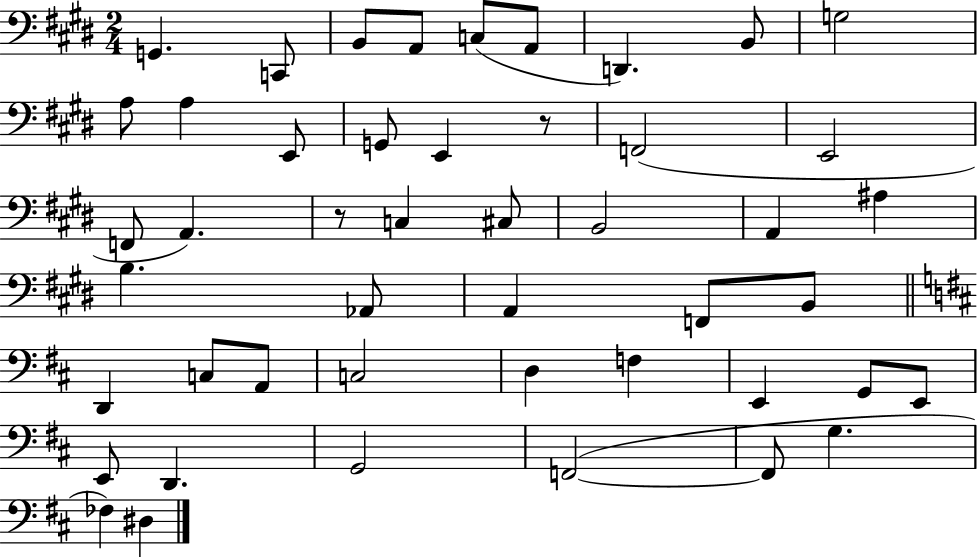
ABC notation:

X:1
T:
M:2/4
L:1/8
K:E clef=bass
=G,,3 =C,, | B,, A,, (=C, A,, | =D,,3) B,, | =G,4 |
A, A,2 E,, | =G,, E,,2 z | (=F,,4 | E,,4 |
=F,, A,,3) | z =C,2 ^C, | B,,4 | A,,2 ^A,2 |
B,3 _A,, | A,,2 =F,, B,, ||
K:D clef=bass
D,,2 =C, A,, | =C,4 | D,2 =F,2 | E,,2 G,, E,, |
E,, D,,3 | G,,4 | (=F,,4- | =F,, G,3 |
_F,2) ^D,2 |]